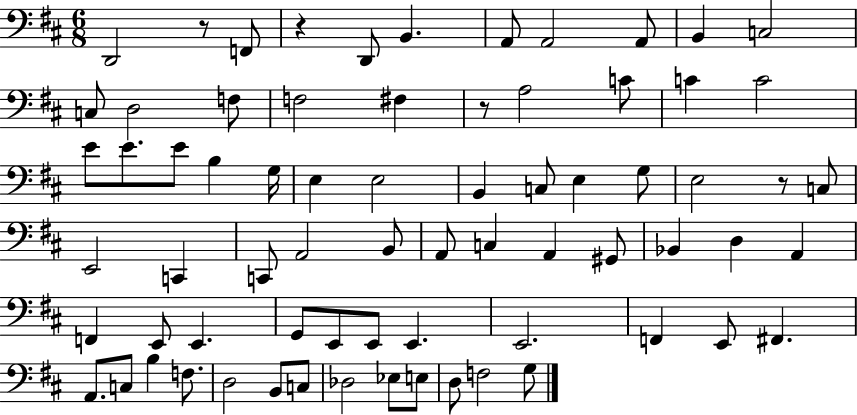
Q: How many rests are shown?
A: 4